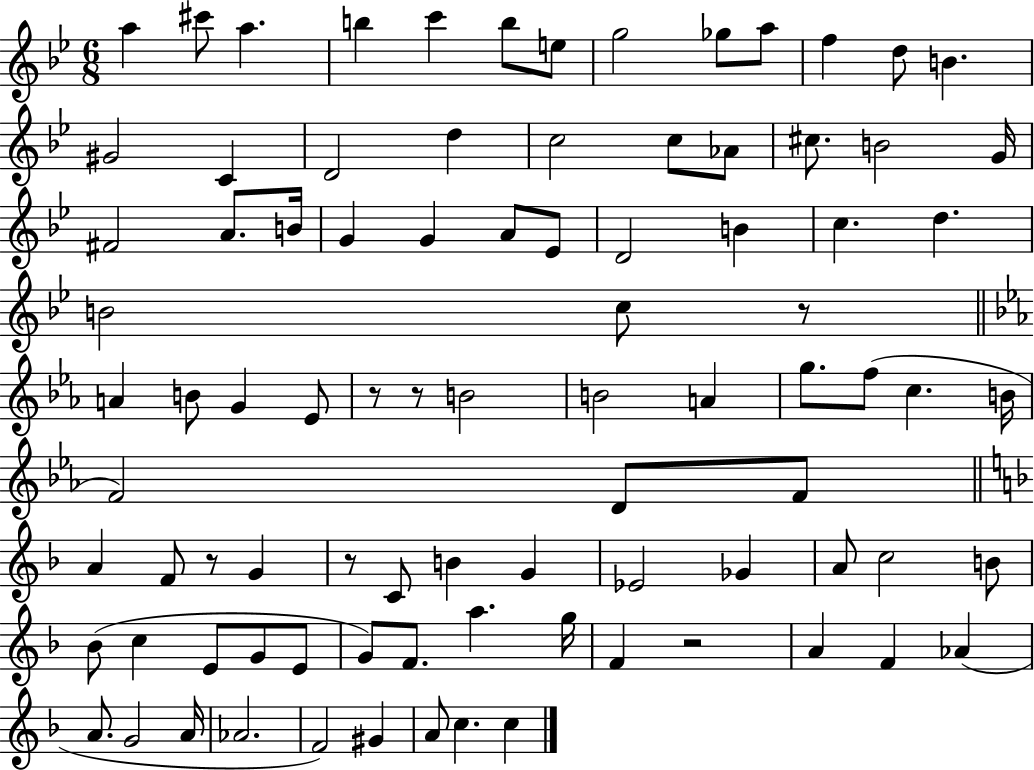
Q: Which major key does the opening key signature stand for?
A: Bb major